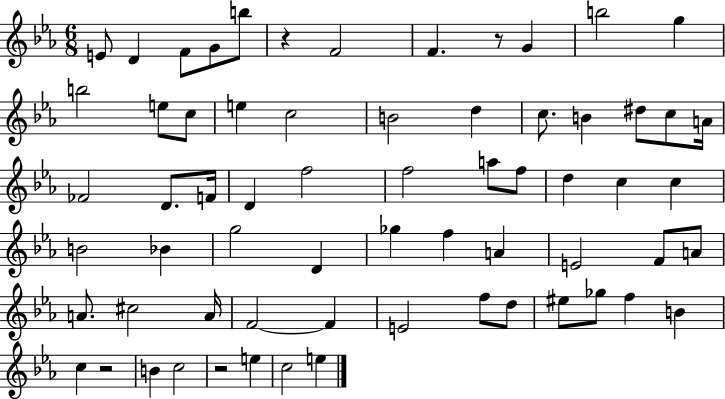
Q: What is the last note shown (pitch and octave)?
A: E5